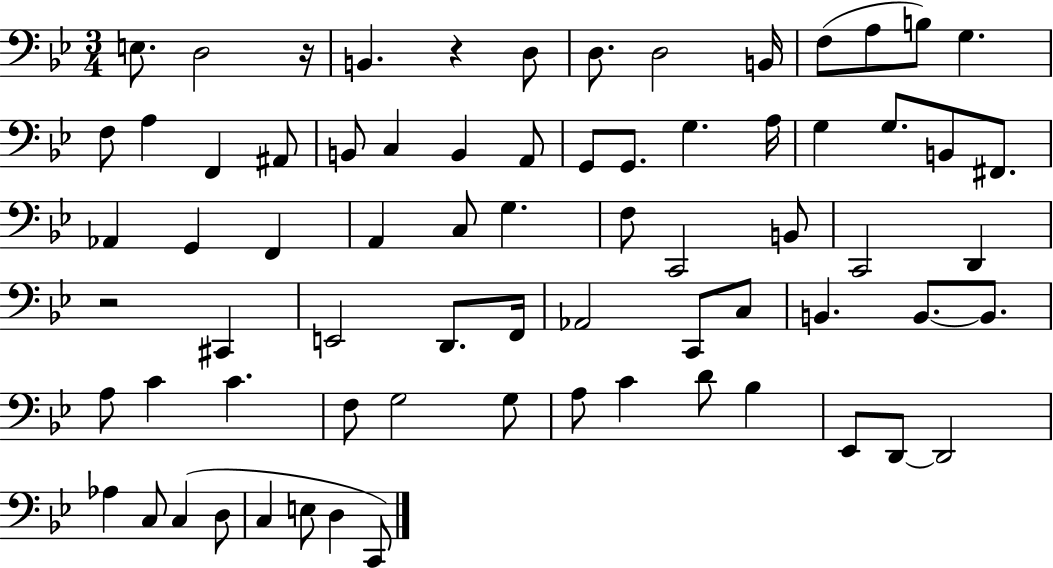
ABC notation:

X:1
T:
M:3/4
L:1/8
K:Bb clef=bass
=E,3/2 D,4 z/2 | =B,,3 z2 D, | D,3/2 D,4 =B,,/2 | (F, A, =B,) G,3 |
F, A,2 F,,2 ^A,, | =B,, C,2 =B,,2 A,, | G,, G,,3/2 G,3 A,/2 | G,2 G,3/2 =B,, ^F,,3/2 |
_A,,2 G,,2 F,,2 | A,,2 C, G,3 | F, C,,4 =B,, | C,,4 D,,2 |
z4 ^C,,2 | =E,,4 D,,3/2 F,,/2 | _A,,4 C,, C, | =B,,3 =B,,3/2- =B,,3/2 |
A, C2 C3 | F, G,4 G, | A, C2 D B,2 | E,, D,,- D,,4 |
_A,2 C, (C,2 D, | C,2 =E, D,2 C,,) |]